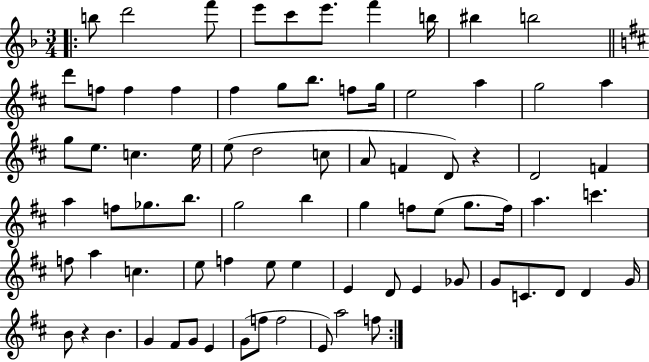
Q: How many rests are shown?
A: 2